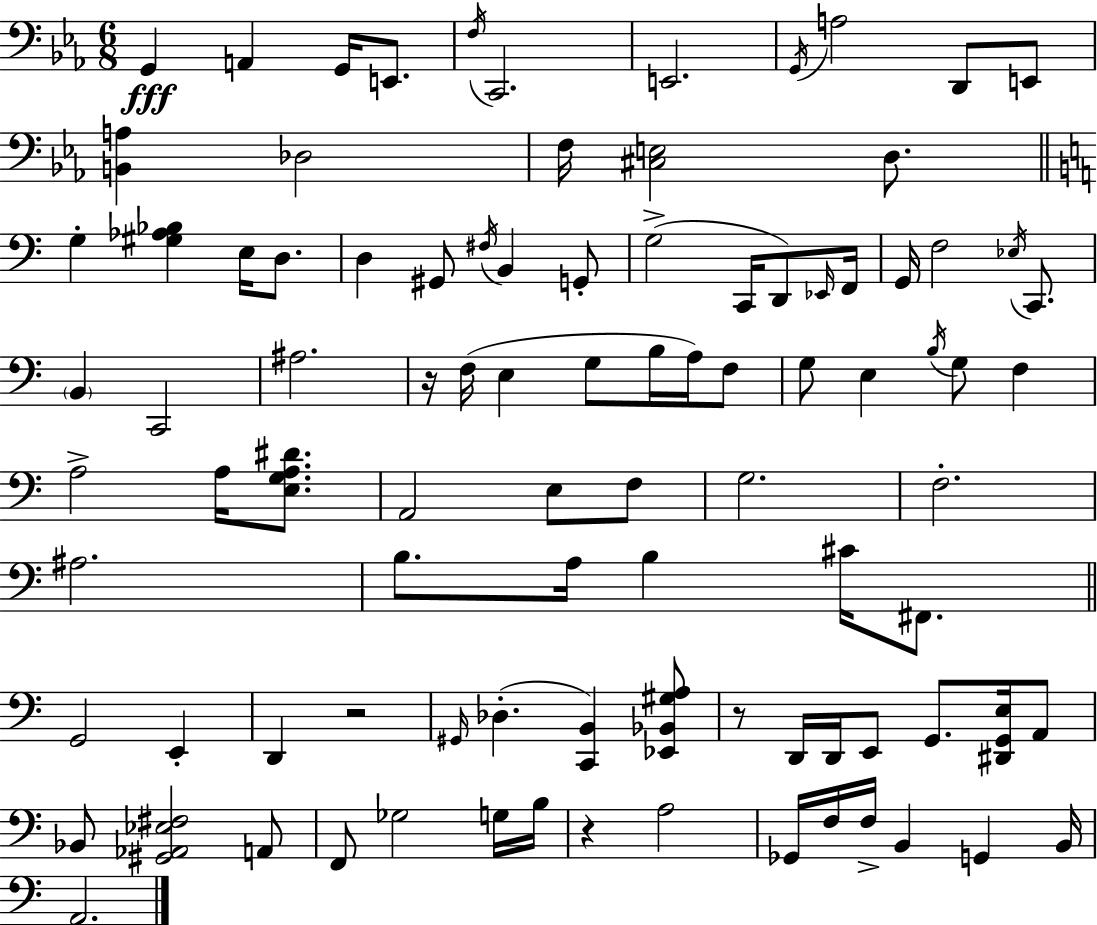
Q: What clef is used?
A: bass